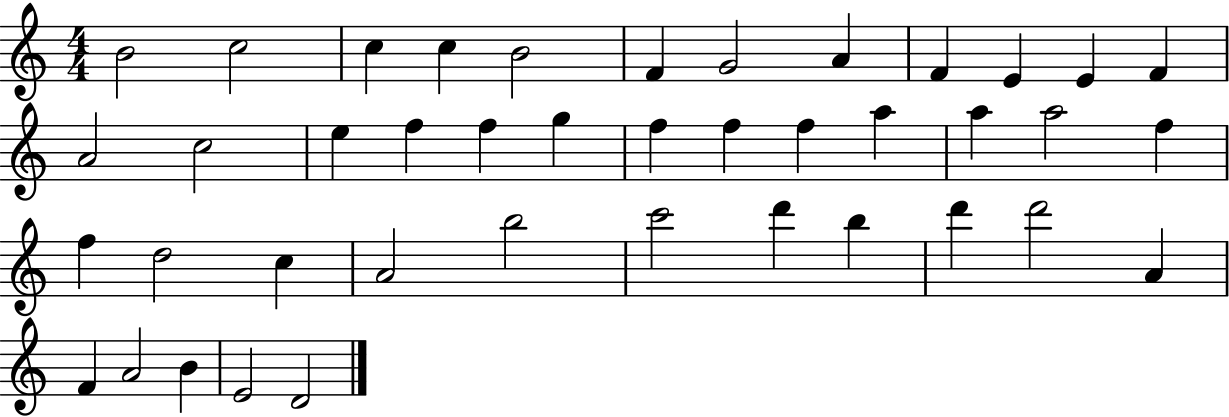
X:1
T:
M:4/4
L:1/8
K:C
B4 c4 | c2 c2 B4 | F2 G4 A2 | F2 E2 E2 F2 |
A4 c4 | e2 f2 f2 g2 | f2 f2 f2 a2 | a2 a4 f2 |
f2 d4 c2 | A4 b4 | c'4 d'2 b2 | d'2 d'4 A2 |
F2 A4 B2 | E4 D4 |]